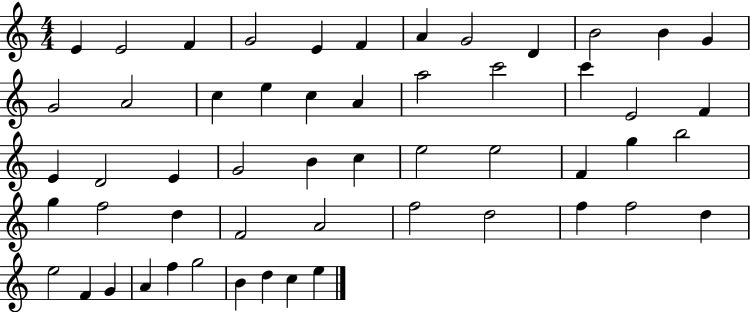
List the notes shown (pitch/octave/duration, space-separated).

E4/q E4/h F4/q G4/h E4/q F4/q A4/q G4/h D4/q B4/h B4/q G4/q G4/h A4/h C5/q E5/q C5/q A4/q A5/h C6/h C6/q E4/h F4/q E4/q D4/h E4/q G4/h B4/q C5/q E5/h E5/h F4/q G5/q B5/h G5/q F5/h D5/q F4/h A4/h F5/h D5/h F5/q F5/h D5/q E5/h F4/q G4/q A4/q F5/q G5/h B4/q D5/q C5/q E5/q